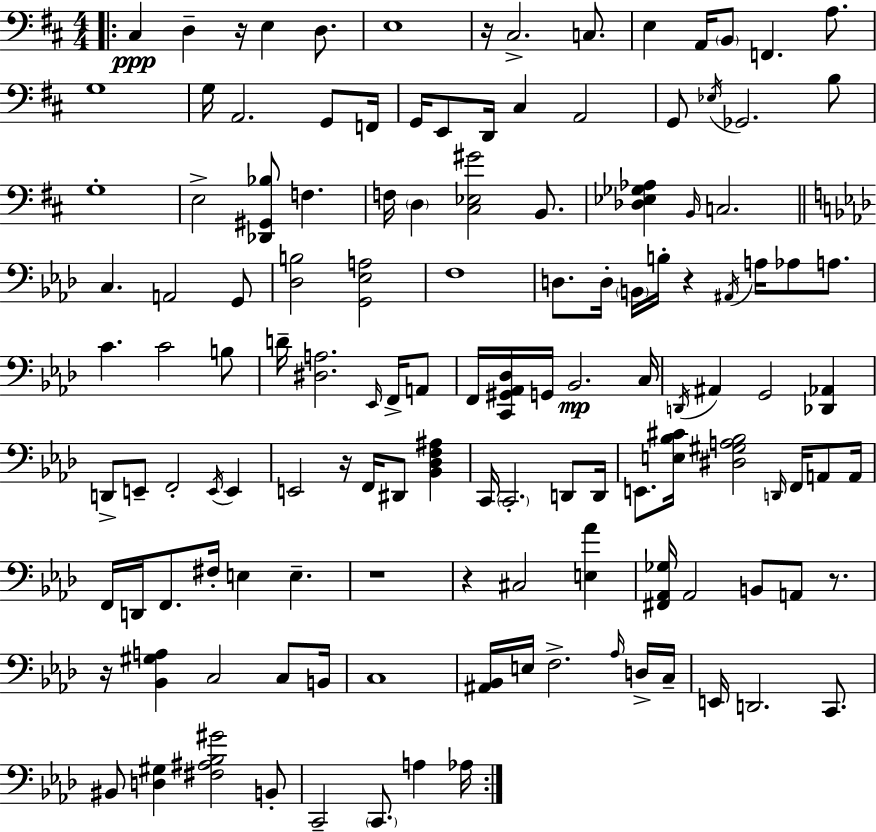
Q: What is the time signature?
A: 4/4